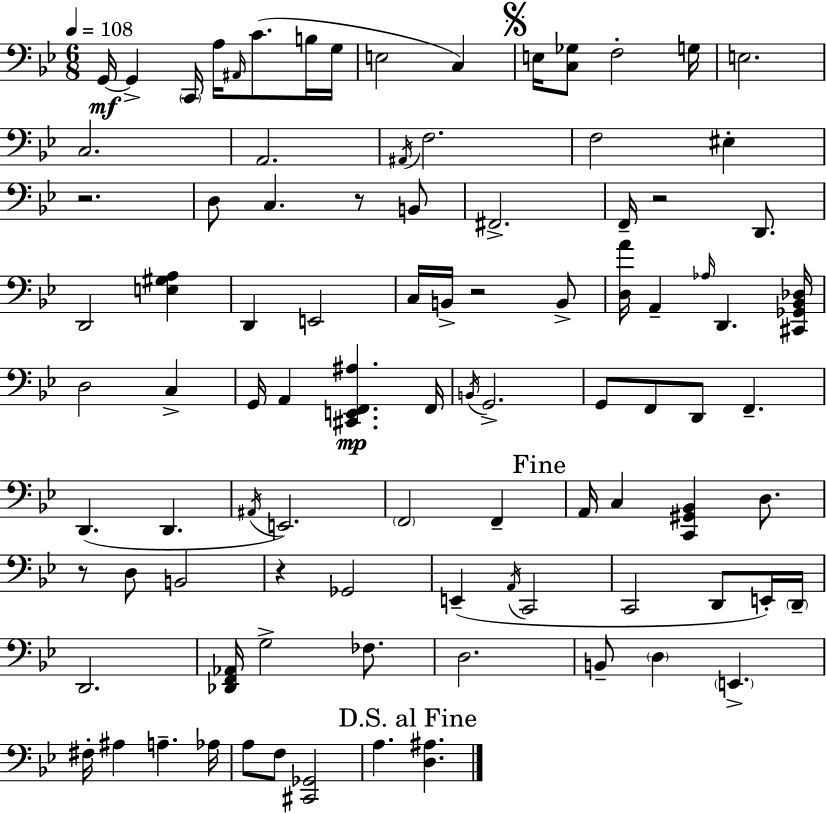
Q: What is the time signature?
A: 6/8